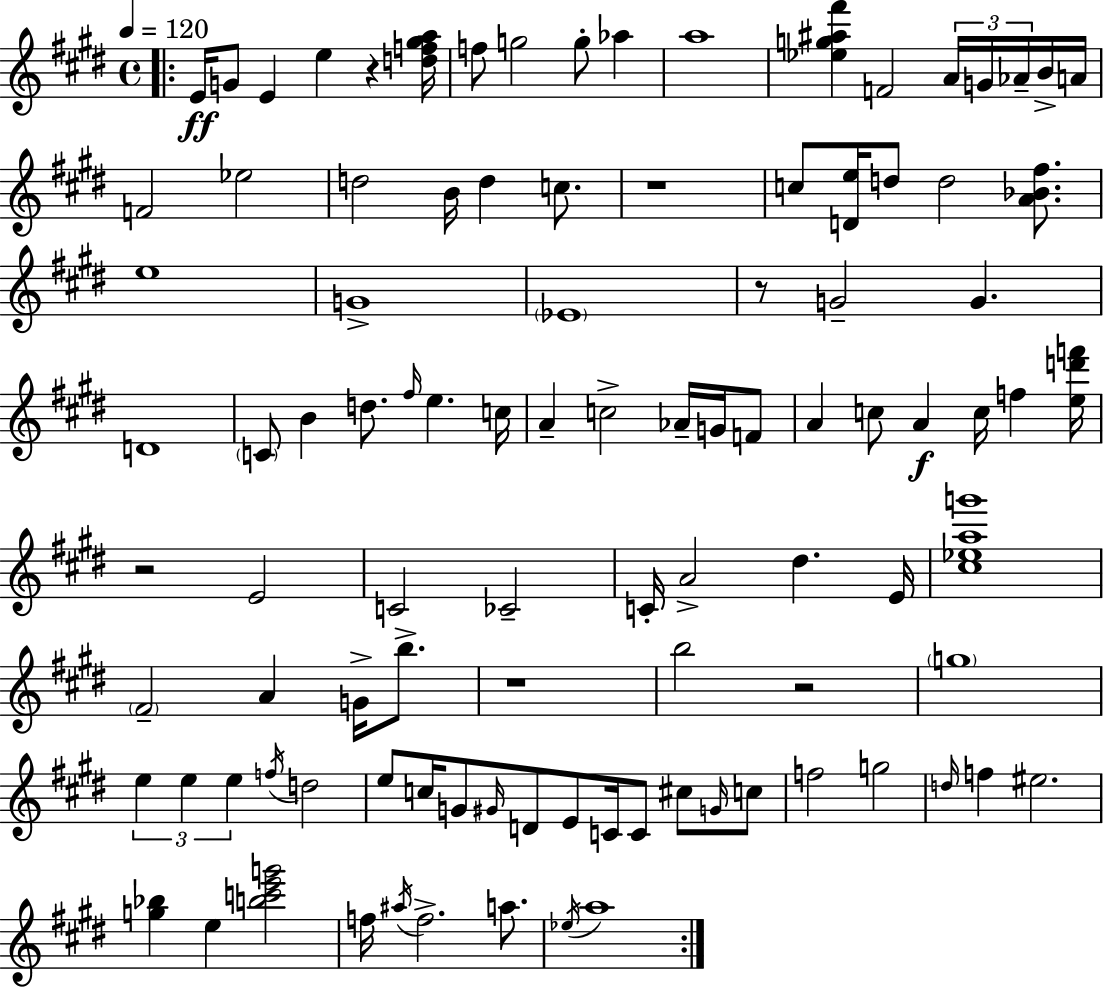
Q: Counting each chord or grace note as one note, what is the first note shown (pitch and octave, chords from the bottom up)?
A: E4